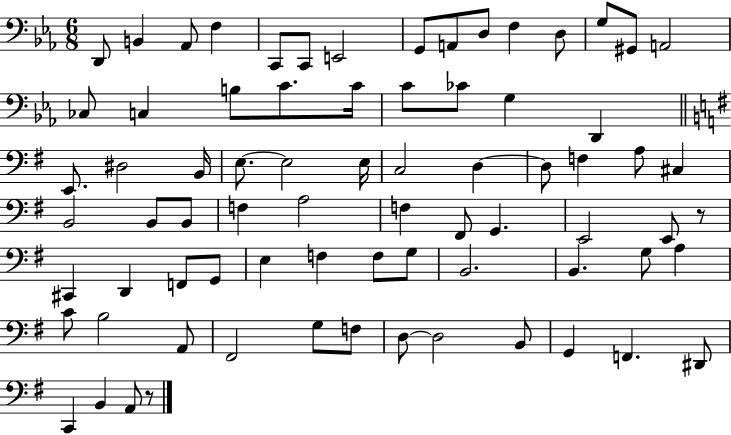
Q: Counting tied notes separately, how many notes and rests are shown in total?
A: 75